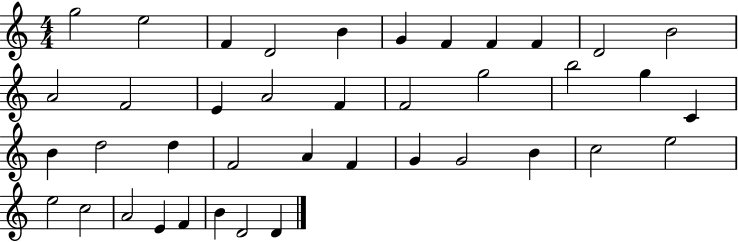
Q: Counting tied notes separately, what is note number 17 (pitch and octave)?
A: F4